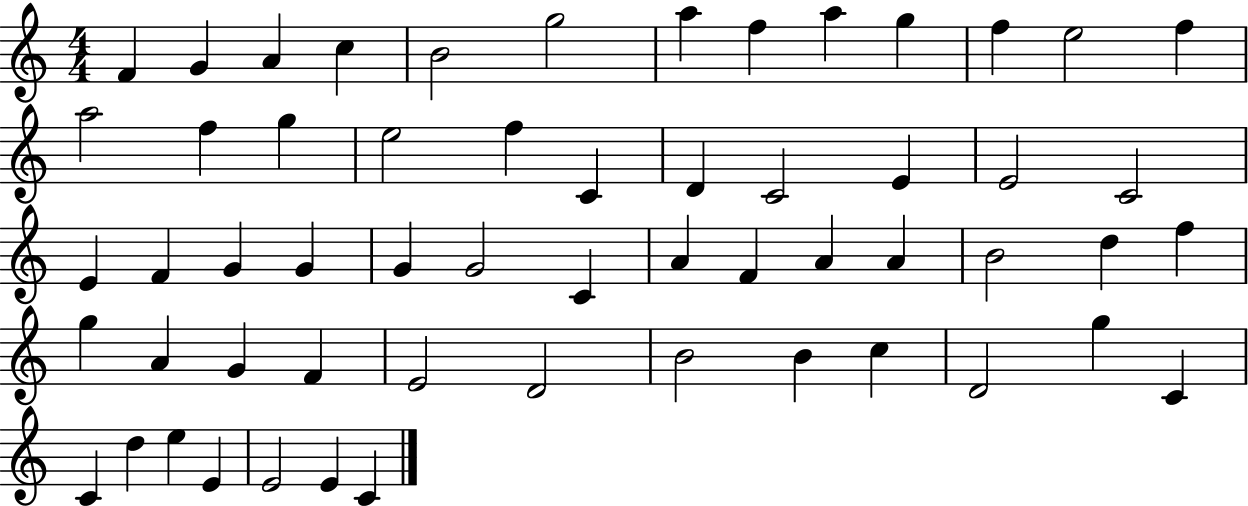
F4/q G4/q A4/q C5/q B4/h G5/h A5/q F5/q A5/q G5/q F5/q E5/h F5/q A5/h F5/q G5/q E5/h F5/q C4/q D4/q C4/h E4/q E4/h C4/h E4/q F4/q G4/q G4/q G4/q G4/h C4/q A4/q F4/q A4/q A4/q B4/h D5/q F5/q G5/q A4/q G4/q F4/q E4/h D4/h B4/h B4/q C5/q D4/h G5/q C4/q C4/q D5/q E5/q E4/q E4/h E4/q C4/q